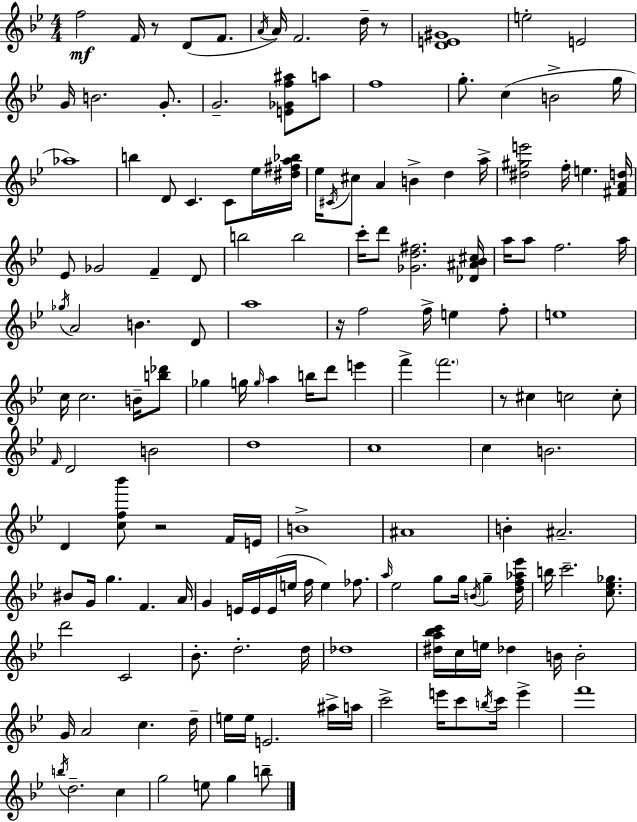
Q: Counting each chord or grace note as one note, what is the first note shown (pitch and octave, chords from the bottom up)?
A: F5